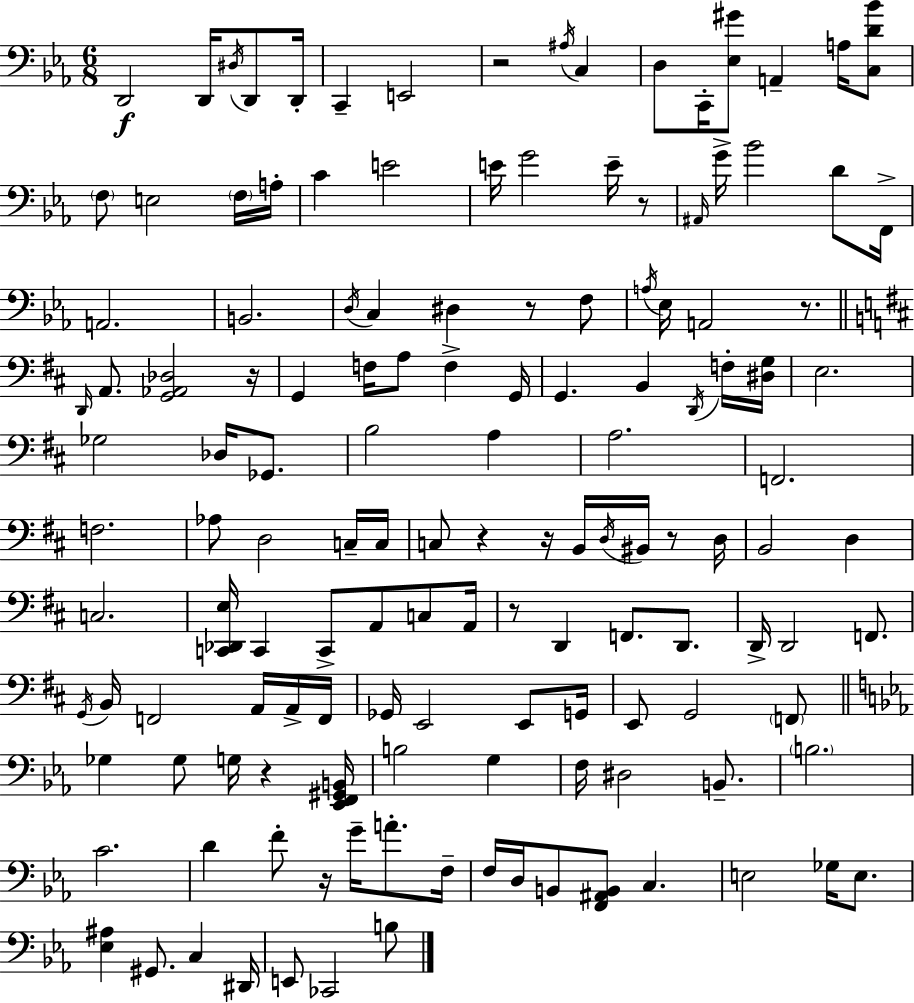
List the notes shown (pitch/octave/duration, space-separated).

D2/h D2/s {D#3/s} D2/e D2/s C2/q E2/h R/h {A#3/s} C3/q D3/e C2/s [Eb3,G#4]/e A2/q A3/s [C3,D4,Bb4]/e F3/e E3/h F3/s A3/s C4/q E4/h E4/s G4/h E4/s R/e {A#2/s} G4/s Bb4/h D4/e F2/s A2/h. B2/h. {D3/s} C3/q D#3/q R/e F3/e {A3/s} Eb3/s A2/h R/e. {D2/s} A2/e. [G2,Ab2,Db3]/h R/s G2/q F3/s A3/e F3/q G2/s G2/q. B2/q {D2/s} F3/s [D#3,G3]/s E3/h. Gb3/h Db3/s Gb2/e. B3/h A3/q A3/h. F2/h. F3/h. Ab3/e D3/h C3/s C3/s C3/e R/q R/s B2/s {D3/s} B#2/s R/e D3/s B2/h D3/q C3/h. [C2,Db2,E3]/s C2/q C2/e A2/e C3/e A2/s R/e D2/q F2/e. D2/e. D2/s D2/h F2/e. {G2/s} B2/s F2/h A2/s A2/s F2/s Gb2/s E2/h E2/e G2/s E2/e G2/h F2/e Gb3/q Gb3/e G3/s R/q [Eb2,F2,G#2,B2]/s B3/h G3/q F3/s D#3/h B2/e. B3/h. C4/h. D4/q F4/e R/s G4/s A4/e. F3/s F3/s D3/s B2/e [F2,A#2,B2]/e C3/q. E3/h Gb3/s E3/e. [Eb3,A#3]/q G#2/e. C3/q D#2/s E2/e Cb2/h B3/e